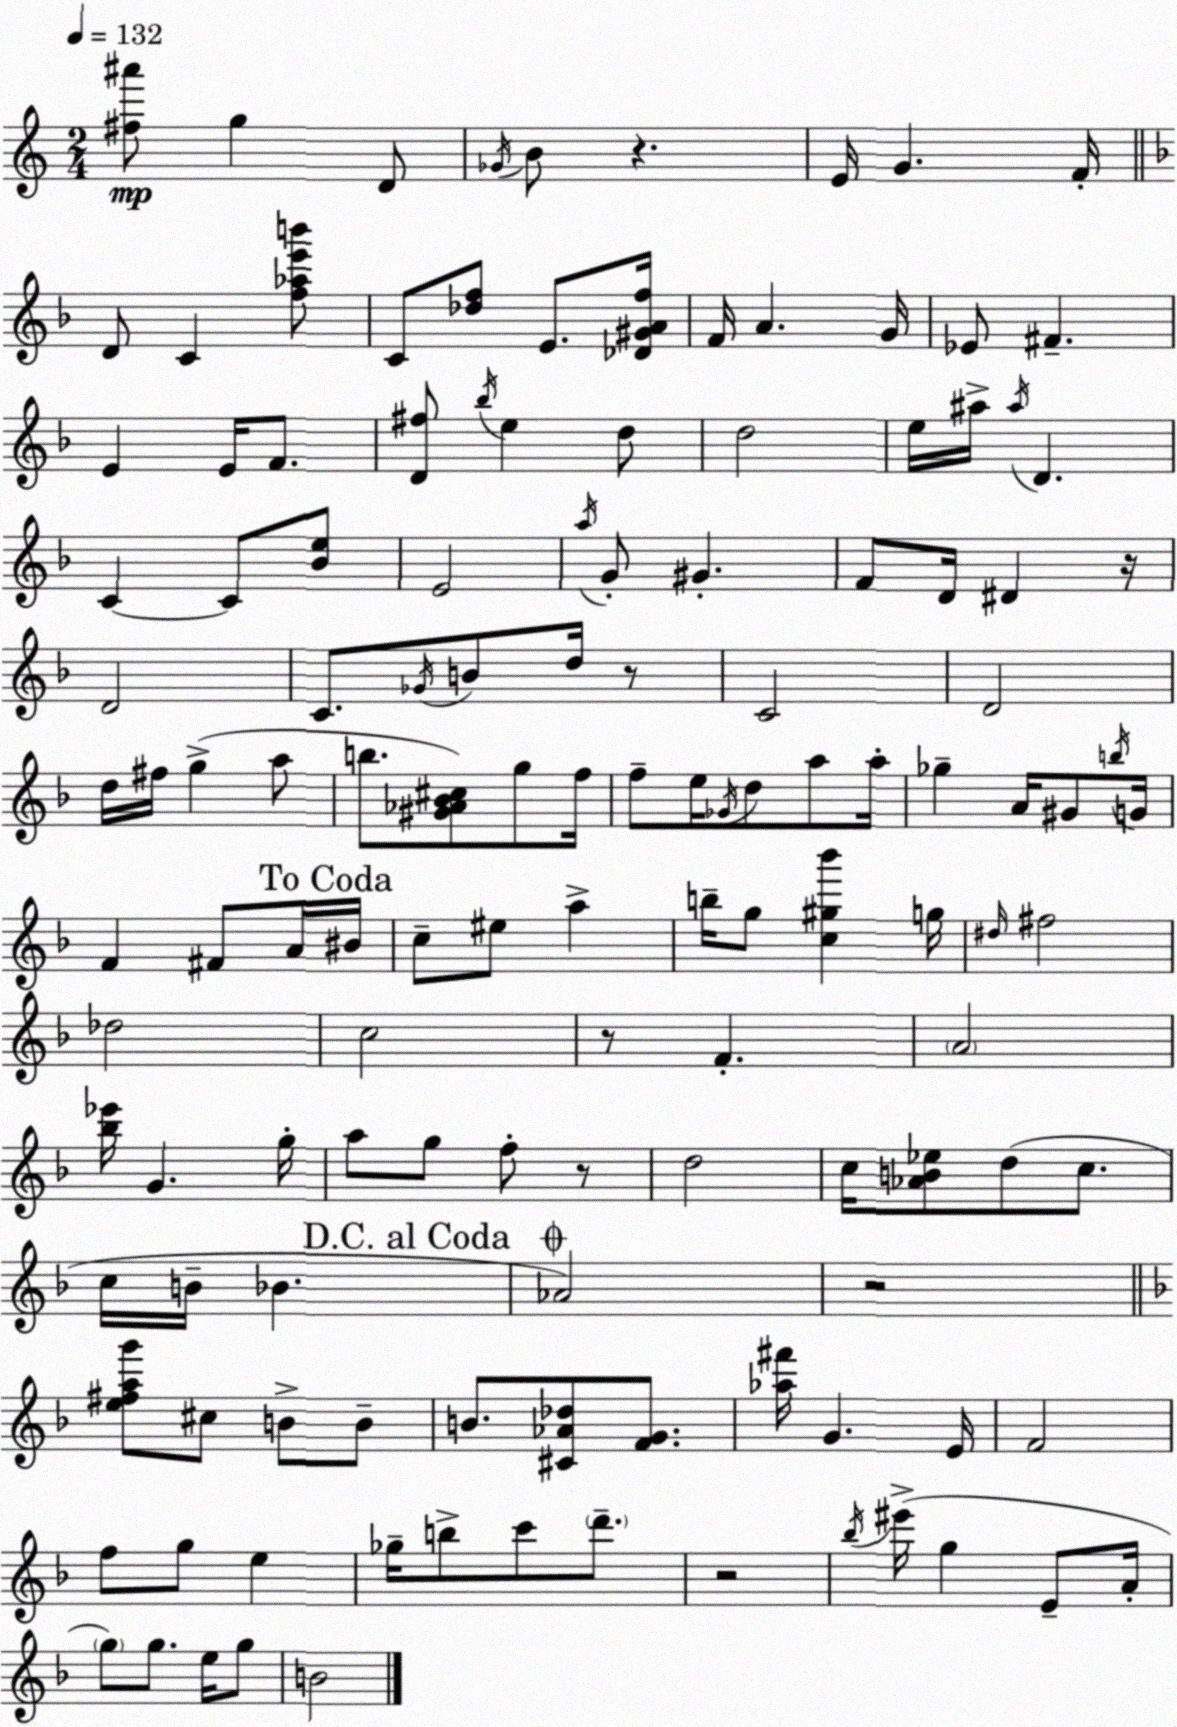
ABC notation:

X:1
T:
M:2/4
L:1/8
Q:1/4=132
K:C
!mp![^f^a'] g2 D | {/_G/2} B z3 | E/2 G3 .F/2 ||
K:Dm
D C2 [f_ae'=b'] | C [_df] E3/2 [_D^GAf]/2 | F/2 A3 G/2 | _E !tenuto!^F3 |
E2 E/2 F3/2 | [D^f] {/b/2} e2 d | d4 | e/2 !accent!^a/2 {/^a/2} D3 |
C2- C [Be] | E4 | {/a/2} .G .^G3 | F D/2 ^D2 z/2 |
D4 | C3/2 {/_G/2} =B d/2 z | C4 | D4 |
d/2 ^f/2 (!accent!g2 a | =b3/2 [^G_A_B^c]) =g f/2 | !tenuto!f e/2 {/_G/2} d a .a/2 | !tenuto!_g2 A/2 ^G {/=b/2} =G/2 |
F2 ^F A/2 ^B/2 "^To Coda"| !tenuto!c ^e !accent!a2 | !tenuto!=b/2 g [c^g_b']2 =g/2 | {^d/2} ^f4 |
_d4 | c4 | z .F3 | A4 |
[b_e']/2 G3 .g/2 | a g .f z | d4 | c/2 [_A=B_e] (d c3/2 |
c/2 !tenuto!=B/2 _B3 "^D.C. al Coda"| !coda!_A4) | z4 ||
K:F
[e^fag'] ^c !accent!=B !tenuto!=B | =B3/2 [^C_A_d] [FG]3/2 | [_a^f']/2 G3 E/2 | F4 |
f g e2 | !tenuto!_g/2 !accent!=b c' !tenuto!d'3/2 | z4 | {/b/2} (!accent!^e'/2 g2 !tenuto!=E .A/2 |
g) g3/2 e/2 g | =B4 |]